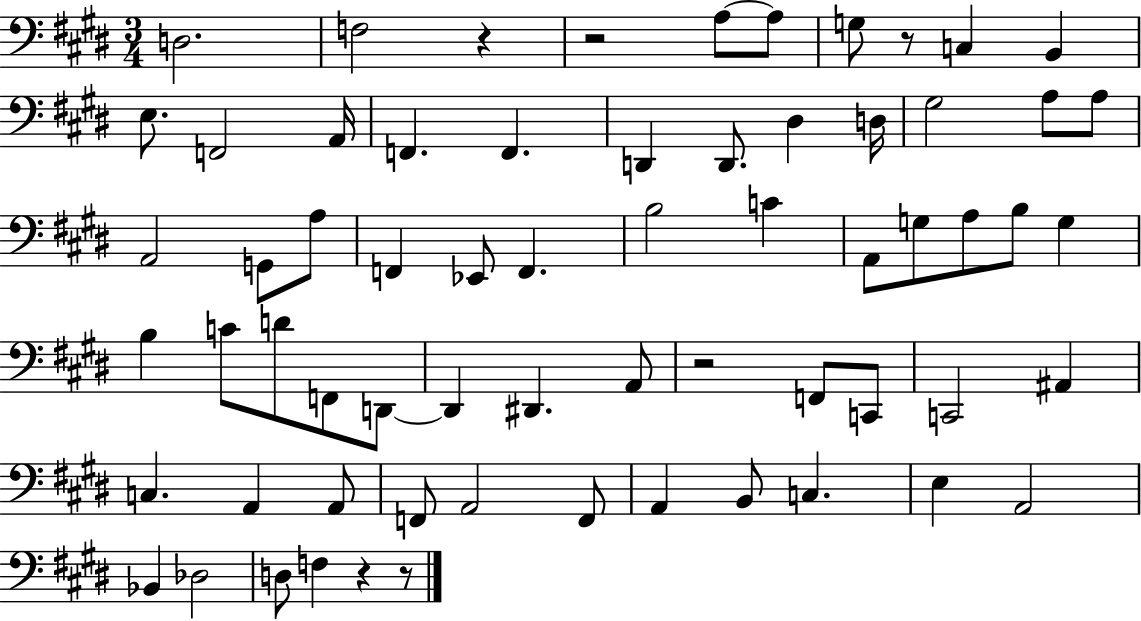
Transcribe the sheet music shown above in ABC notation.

X:1
T:
M:3/4
L:1/8
K:E clef=bass
=D,6 | =F,4 z2 | z4 A,- A, | =G, z =C,2 B,,2 |
E,3/2 =F,,4 A,,/2 | =F,,3 =F,,3 | =D,,2 =D,,3/2 ^D,2 =D,/2 | G,4 A, A, |
A,,4 =G,, A, | =F,,2 _E,, =F,,3 | B,4 =C2 | A,, =G, A, B, =G,2 |
B,2 =C =D =F,, =D,,- | =D,,2 ^D,,3 A,, | z4 =F,, =C,, | =C,,4 ^A,,2 |
=C,3 A,,2 A,, | =F,, A,,4 =F,, | A,,2 B,, =C,3 | E,2 A,,4 |
_B,,2 _D,4 | =D, =F,2 z2 z |]